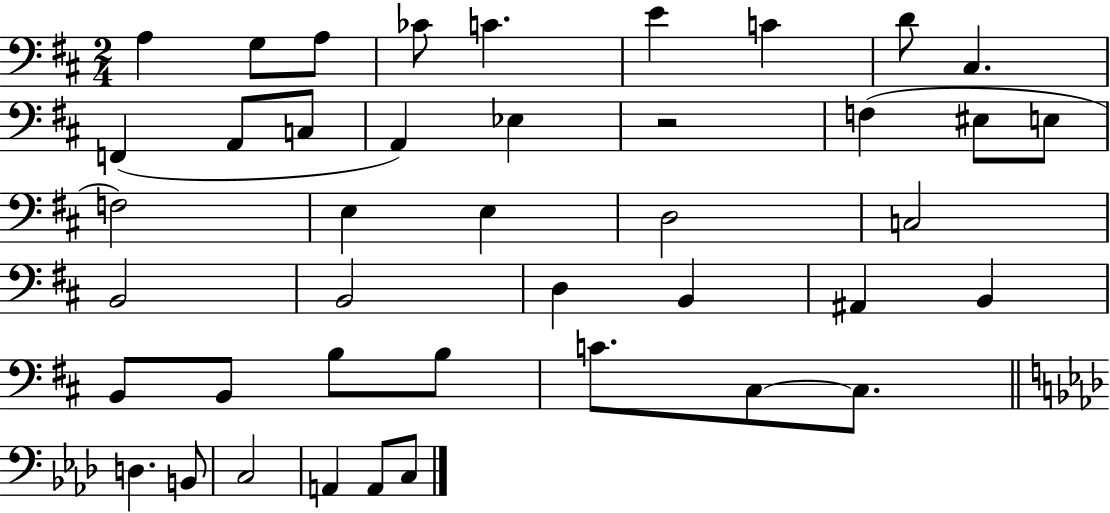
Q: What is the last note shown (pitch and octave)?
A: C3